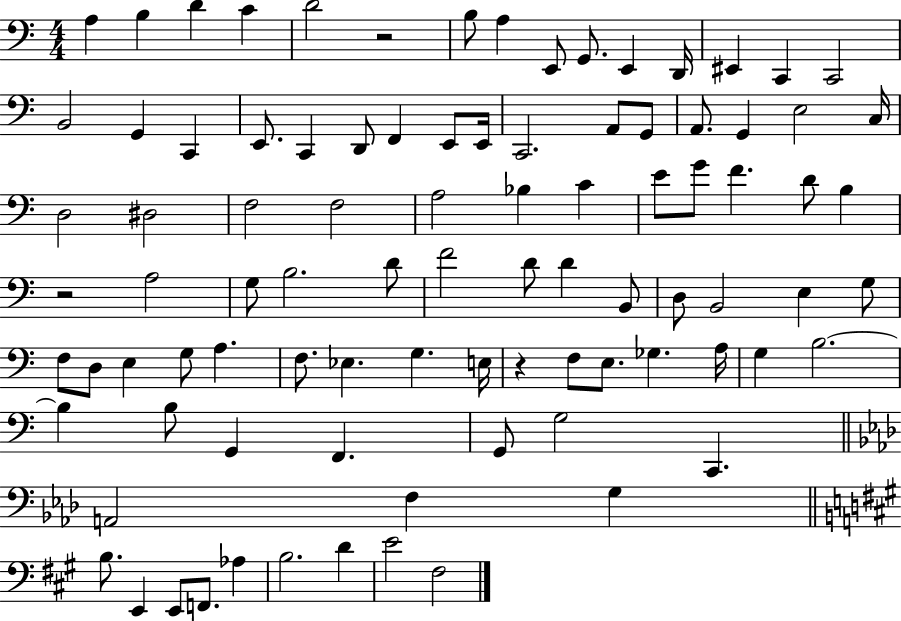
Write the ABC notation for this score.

X:1
T:
M:4/4
L:1/8
K:C clef=bass
A,2 B,2 D2 C2 | D4 z4 | B, A,2 E,, G,,3/2 E,,2 D,,/2 | ^E,,2 C,,2 C,,4 |
B,,4 G,,2 C,,2 | E,,3/2 C,,2 D,, F,,2 E,, E,,/2 | C,,6 A,, G,, | A,,3/2 G,,2 E,4 C,/2 |
D,4 ^D,4 | F,4 F,4 | A,4 _B,2 C2 | E G F3 D B,2 |
z4 A,4 | G, B,6 D | F4 D D2 B,, | D, B,,4 E,2 G, |
F, D, E,2 G, A,3 | F,3/2 _E,3 G,3 =E,/2 | z2 F, E,3/2 _G,3 A,/2 | G,2 B,6- |
B,2 B, G,,2 F,,3 | G,, G,4 C,,3 ||
K:Fm clef=bass
=A,,4 F,2 G,2 ||
K:A clef=bass
B,3/2 E,,2 E,, =F,,3/2 _A,2 | B,6 D2 | E4 F,4 |]